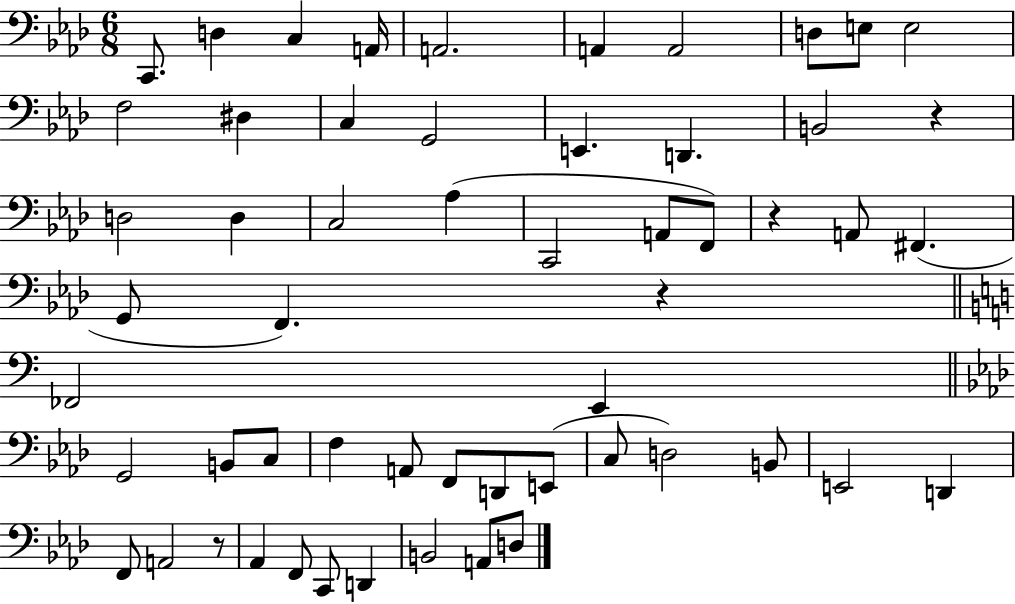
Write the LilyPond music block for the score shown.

{
  \clef bass
  \numericTimeSignature
  \time 6/8
  \key aes \major
  c,8. d4 c4 a,16 | a,2. | a,4 a,2 | d8 e8 e2 | \break f2 dis4 | c4 g,2 | e,4. d,4. | b,2 r4 | \break d2 d4 | c2 aes4( | c,2 a,8 f,8) | r4 a,8 fis,4.( | \break g,8 f,4.) r4 | \bar "||" \break \key c \major fes,2 e,4 | \bar "||" \break \key aes \major g,2 b,8 c8 | f4 a,8 f,8 d,8 e,8( | c8 d2) b,8 | e,2 d,4 | \break f,8 a,2 r8 | aes,4 f,8 c,8 d,4 | b,2 a,8 d8 | \bar "|."
}